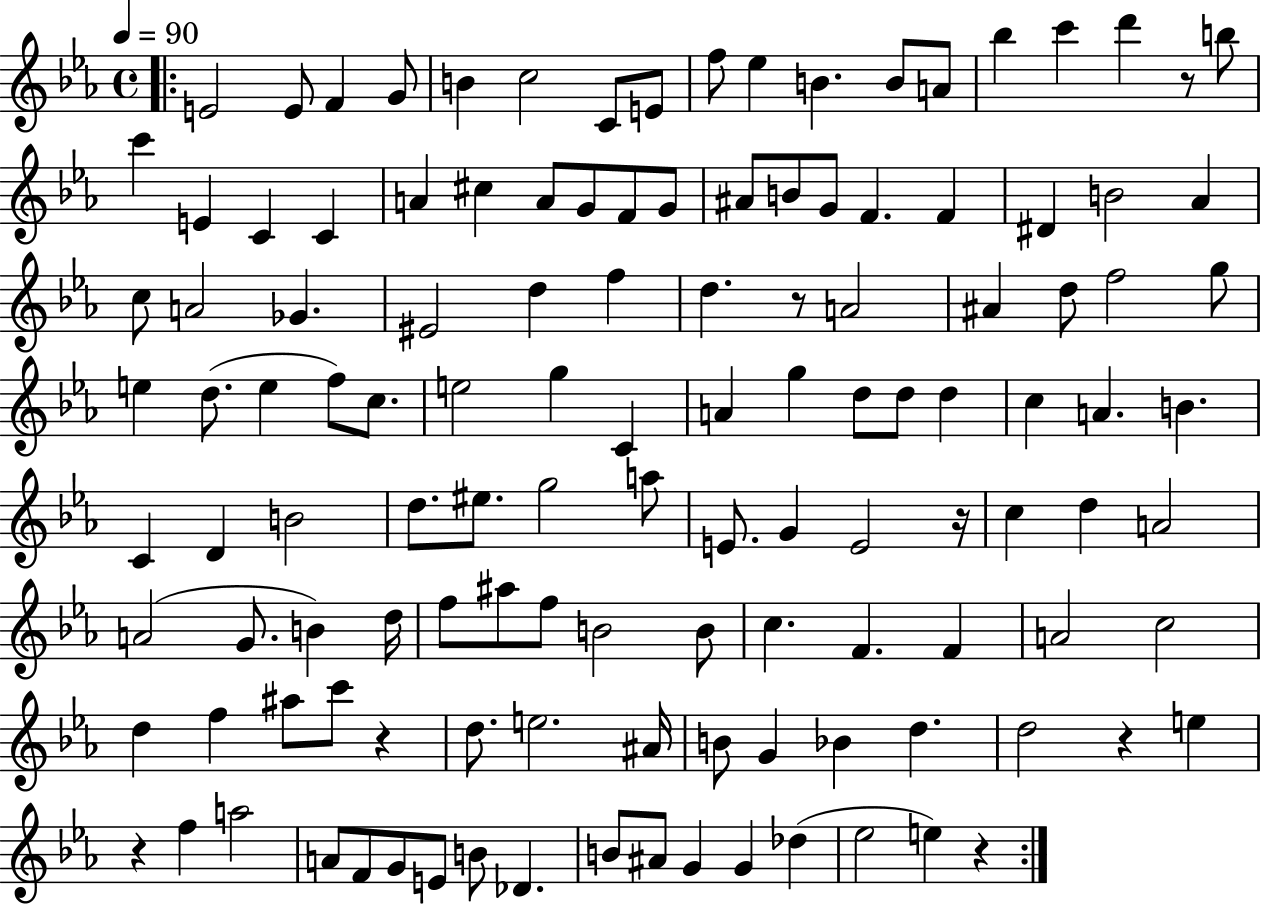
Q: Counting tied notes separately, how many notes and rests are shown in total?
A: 125